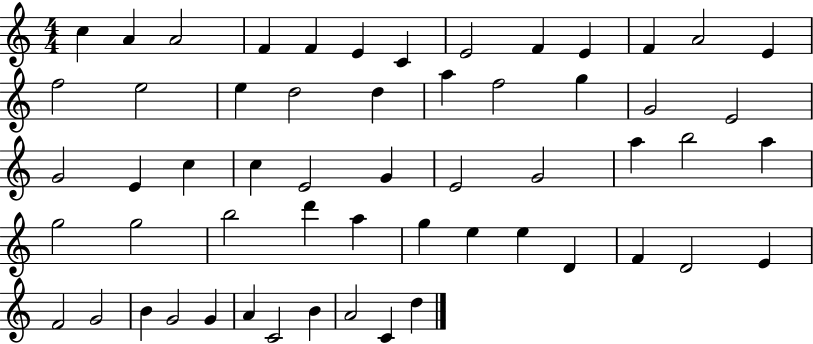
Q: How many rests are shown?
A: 0